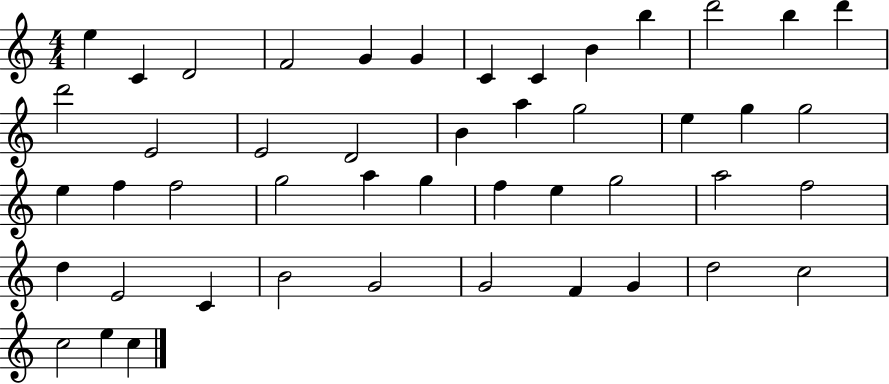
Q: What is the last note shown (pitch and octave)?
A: C5